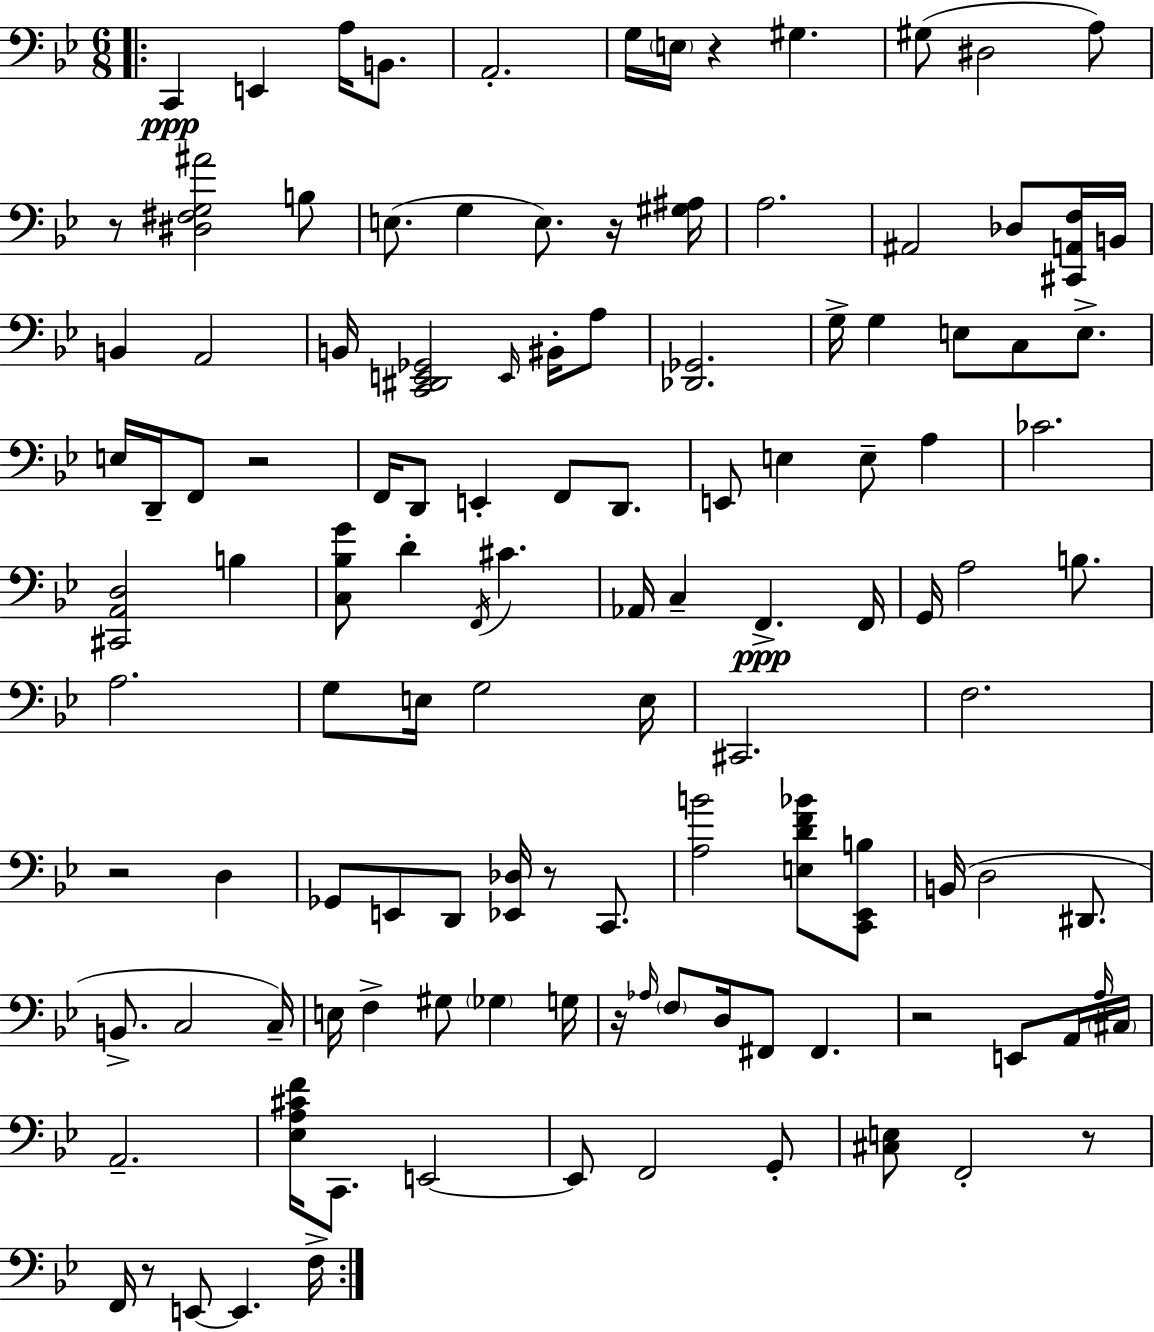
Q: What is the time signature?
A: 6/8